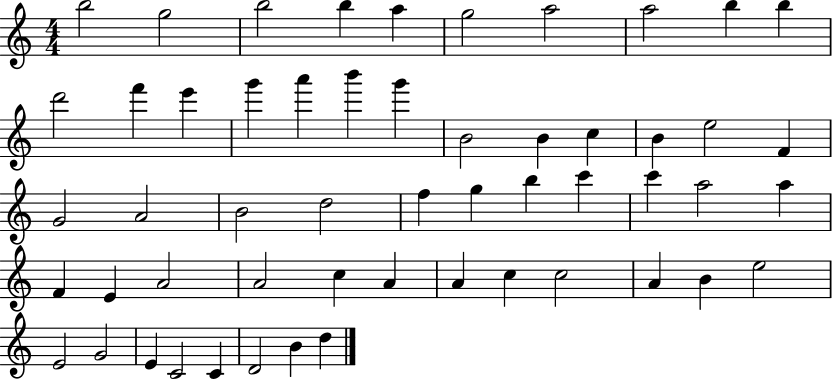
B5/h G5/h B5/h B5/q A5/q G5/h A5/h A5/h B5/q B5/q D6/h F6/q E6/q G6/q A6/q B6/q G6/q B4/h B4/q C5/q B4/q E5/h F4/q G4/h A4/h B4/h D5/h F5/q G5/q B5/q C6/q C6/q A5/h A5/q F4/q E4/q A4/h A4/h C5/q A4/q A4/q C5/q C5/h A4/q B4/q E5/h E4/h G4/h E4/q C4/h C4/q D4/h B4/q D5/q